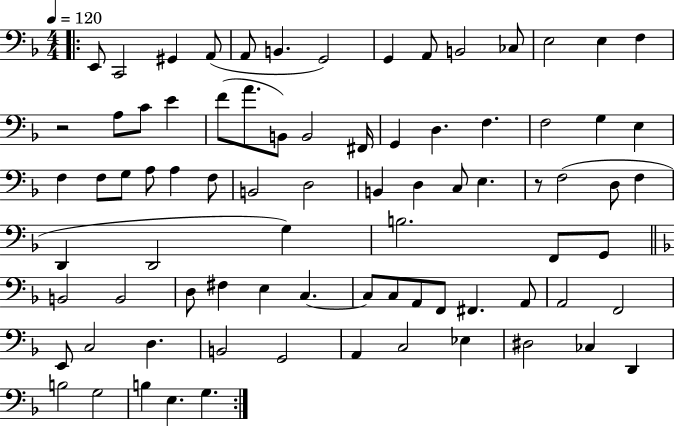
E2/e C2/h G#2/q A2/e A2/e B2/q. G2/h G2/q A2/e B2/h Cb3/e E3/h E3/q F3/q R/h A3/e C4/e E4/q F4/e A4/e. B2/e B2/h F#2/s G2/q D3/q. F3/q. F3/h G3/q E3/q F3/q F3/e G3/e A3/e A3/q F3/e B2/h D3/h B2/q D3/q C3/e E3/q. R/e F3/h D3/e F3/q D2/q D2/h G3/q B3/h. F2/e G2/e B2/h B2/h D3/e F#3/q E3/q C3/q. C3/e C3/e A2/e F2/e F#2/q. A2/e A2/h F2/h E2/e C3/h D3/q. B2/h G2/h A2/q C3/h Eb3/q D#3/h Cb3/q D2/q B3/h G3/h B3/q E3/q. G3/q.